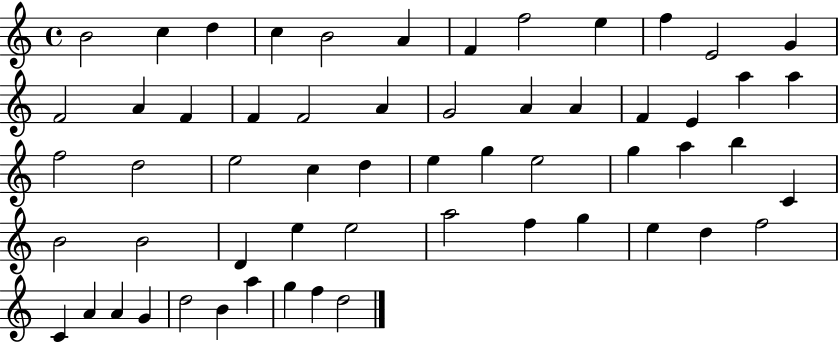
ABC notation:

X:1
T:
M:C
L:1/8
K:C
B4 c2 d2 | c2 B4 A2 | F2 f4 e2 | f2 E4 G2 |
F4 A2 F2 | F2 F4 A2 | G4 A2 A2 | F2 E2 a2 a2 |
f4 d4 | e4 c2 d2 | e2 g2 e4 | g2 a2 b2 C2 |
B4 B4 | D2 e2 e4 | a4 f2 g2 | e2 d2 f4 |
C2 A2 A2 G2 | d4 B2 a2 | g2 f2 d4 |]